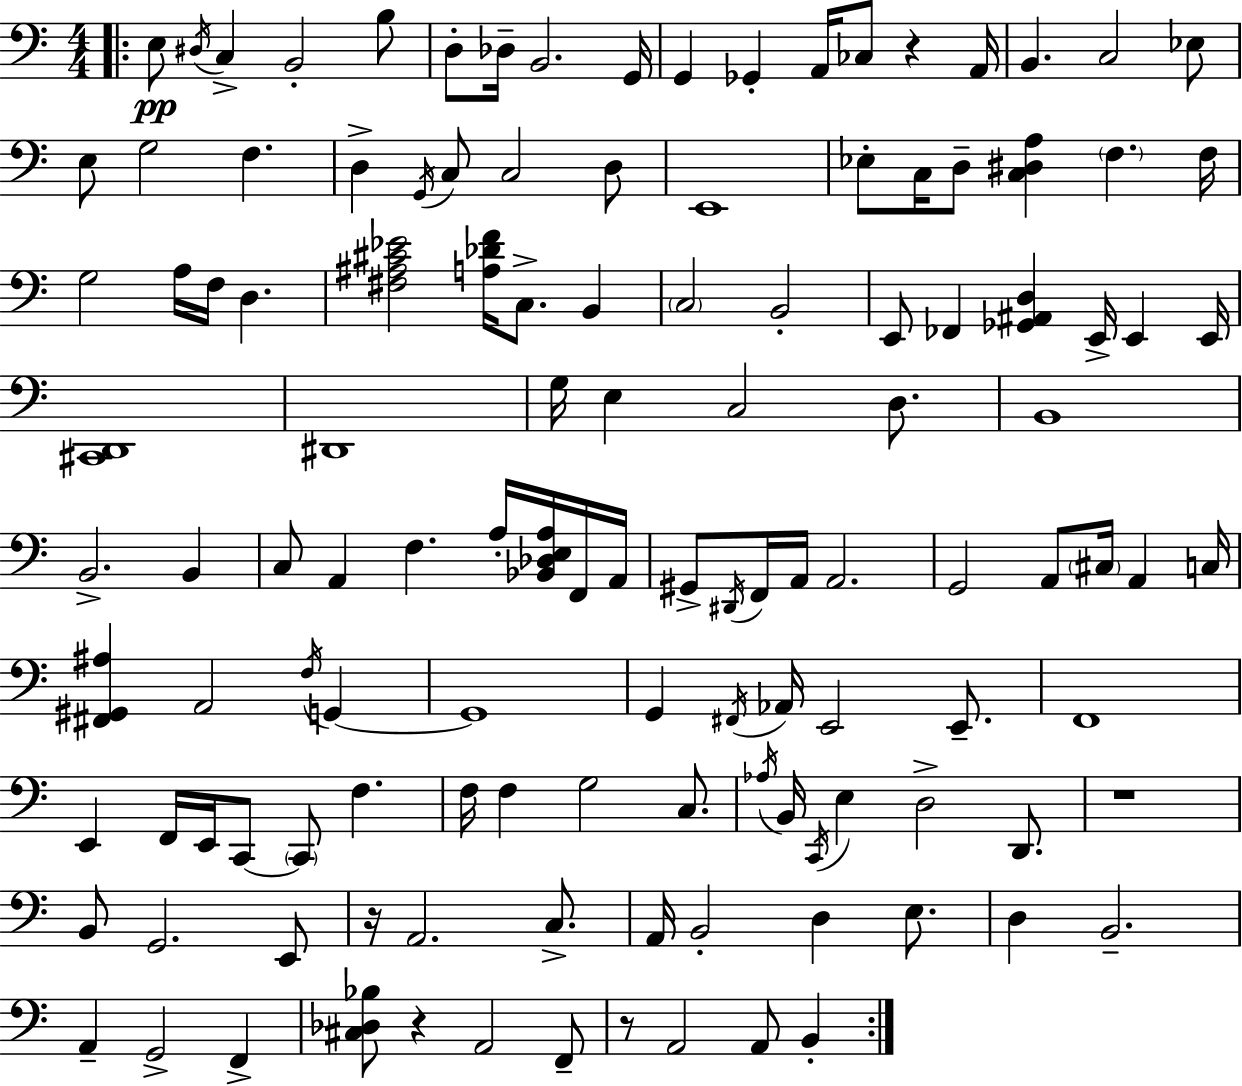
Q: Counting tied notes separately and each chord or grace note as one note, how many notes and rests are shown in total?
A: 126